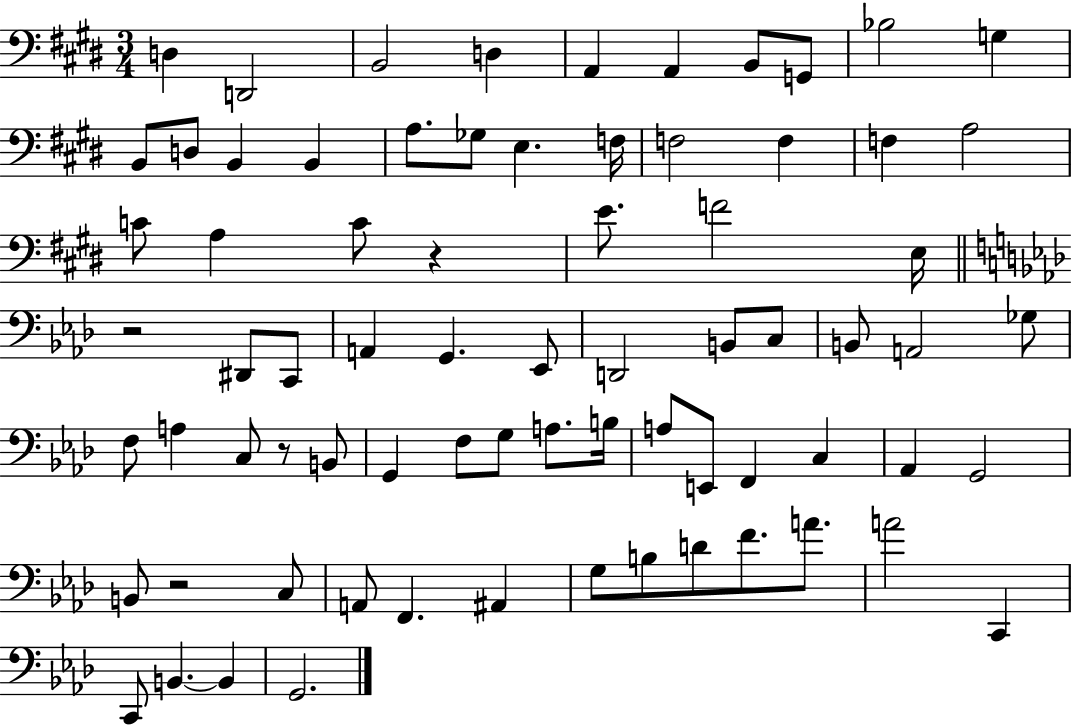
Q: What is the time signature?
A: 3/4